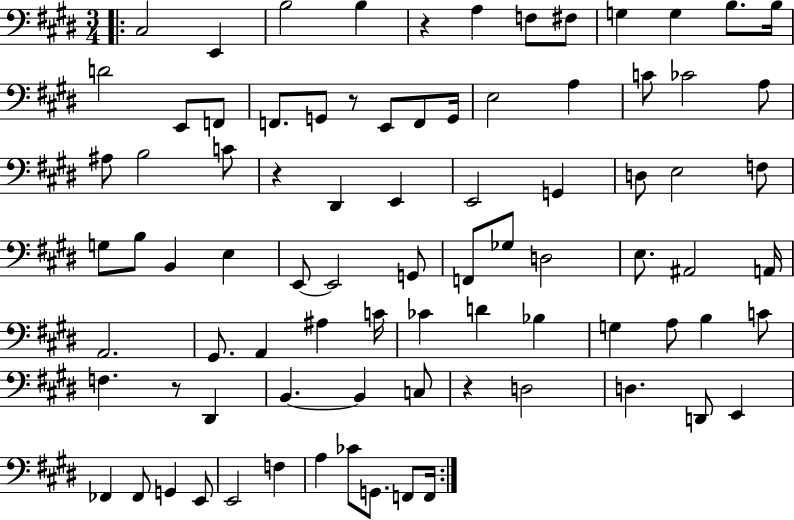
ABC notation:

X:1
T:
M:3/4
L:1/8
K:E clef=bass
|: C,4 E,,2 | B,4 B,2 | z2 A,2 =F, ^F, | =G,2 =G,2 B,3/2 B,/2 |
=D4 E,, =F,, | =F,,3/2 =G,, z E,, =F,, =G,,/2 | E,4 A,2 | =C _C4 A, |
^A, B,4 =C | z2 D,,2 E,,2 | E,,4 =G,,2 | =D, E,4 =F, |
=G, B, B,,2 E,2 | E,,- E,,4 =G,, | =F,, _G, =D,4 | E,3/2 ^A,,4 =A,,/2 |
A,,6 | G,,3/2 A,,2 ^A,2 =C/2 | _C2 =D2 _B,2 | =G,2 A, B,2 =C |
=F,3 z D,,2 | B,,3- B,,2 =C, | z2 =D,4 | =D,3 =D,, E,,2 |
_F,,2 _F,, =G,,2 E,, | E,,4 =F,2 | A,2 _C =G,,3/2 =F,, =F,,/2 :|